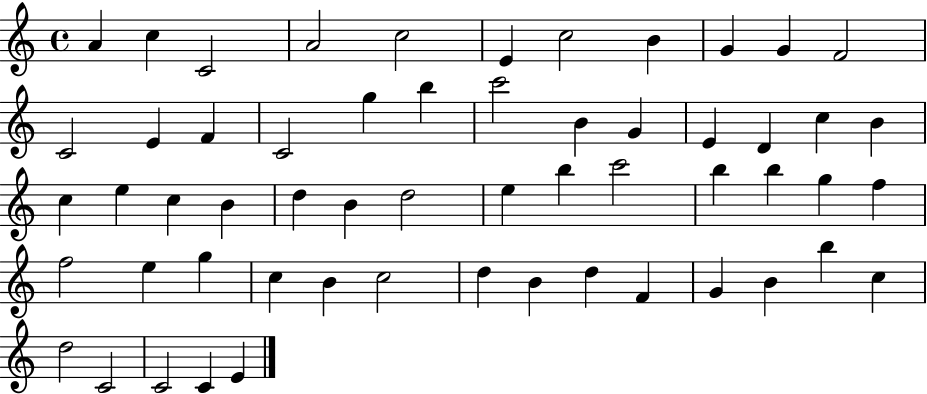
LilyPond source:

{
  \clef treble
  \time 4/4
  \defaultTimeSignature
  \key c \major
  a'4 c''4 c'2 | a'2 c''2 | e'4 c''2 b'4 | g'4 g'4 f'2 | \break c'2 e'4 f'4 | c'2 g''4 b''4 | c'''2 b'4 g'4 | e'4 d'4 c''4 b'4 | \break c''4 e''4 c''4 b'4 | d''4 b'4 d''2 | e''4 b''4 c'''2 | b''4 b''4 g''4 f''4 | \break f''2 e''4 g''4 | c''4 b'4 c''2 | d''4 b'4 d''4 f'4 | g'4 b'4 b''4 c''4 | \break d''2 c'2 | c'2 c'4 e'4 | \bar "|."
}